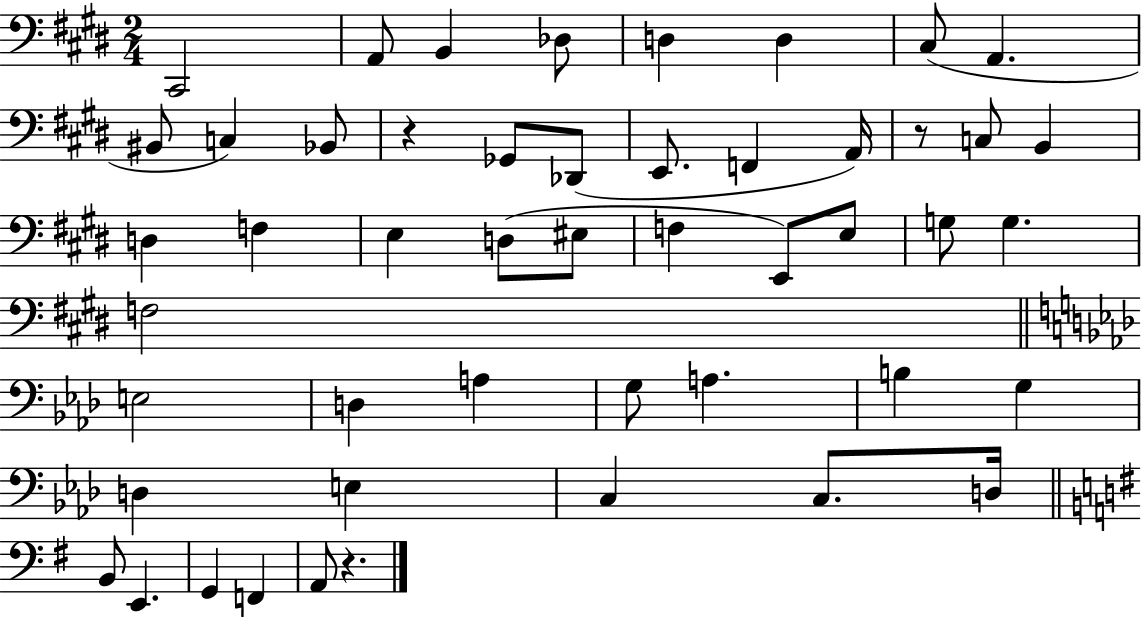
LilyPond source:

{
  \clef bass
  \numericTimeSignature
  \time 2/4
  \key e \major
  cis,2 | a,8 b,4 des8 | d4 d4 | cis8( a,4. | \break bis,8 c4) bes,8 | r4 ges,8 des,8( | e,8. f,4 a,16) | r8 c8 b,4 | \break d4 f4 | e4 d8( eis8 | f4 e,8) e8 | g8 g4. | \break f2 | \bar "||" \break \key aes \major e2 | d4 a4 | g8 a4. | b4 g4 | \break d4 e4 | c4 c8. d16 | \bar "||" \break \key g \major b,8 e,4. | g,4 f,4 | a,8 r4. | \bar "|."
}